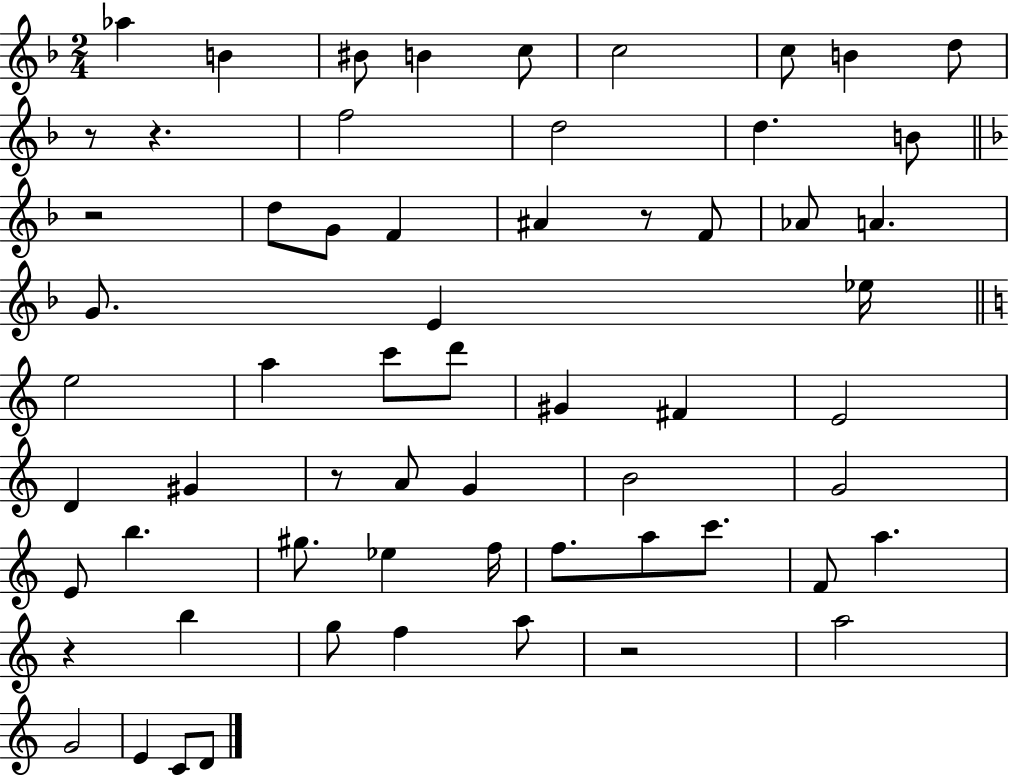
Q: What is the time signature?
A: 2/4